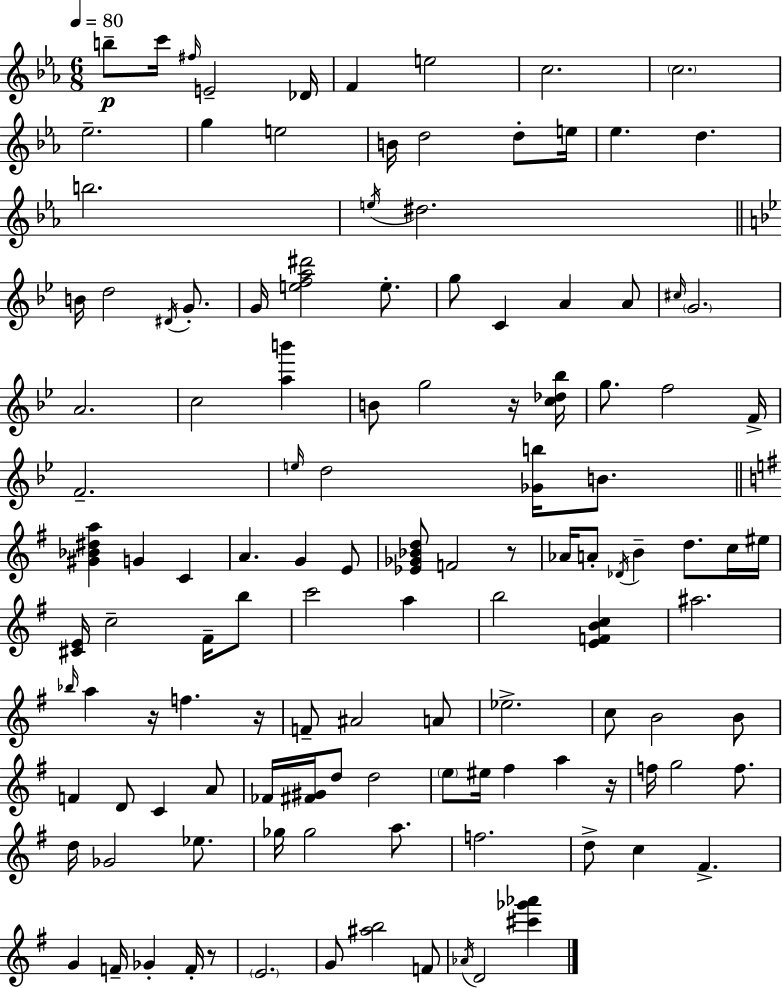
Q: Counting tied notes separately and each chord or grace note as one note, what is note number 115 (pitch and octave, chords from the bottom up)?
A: F4